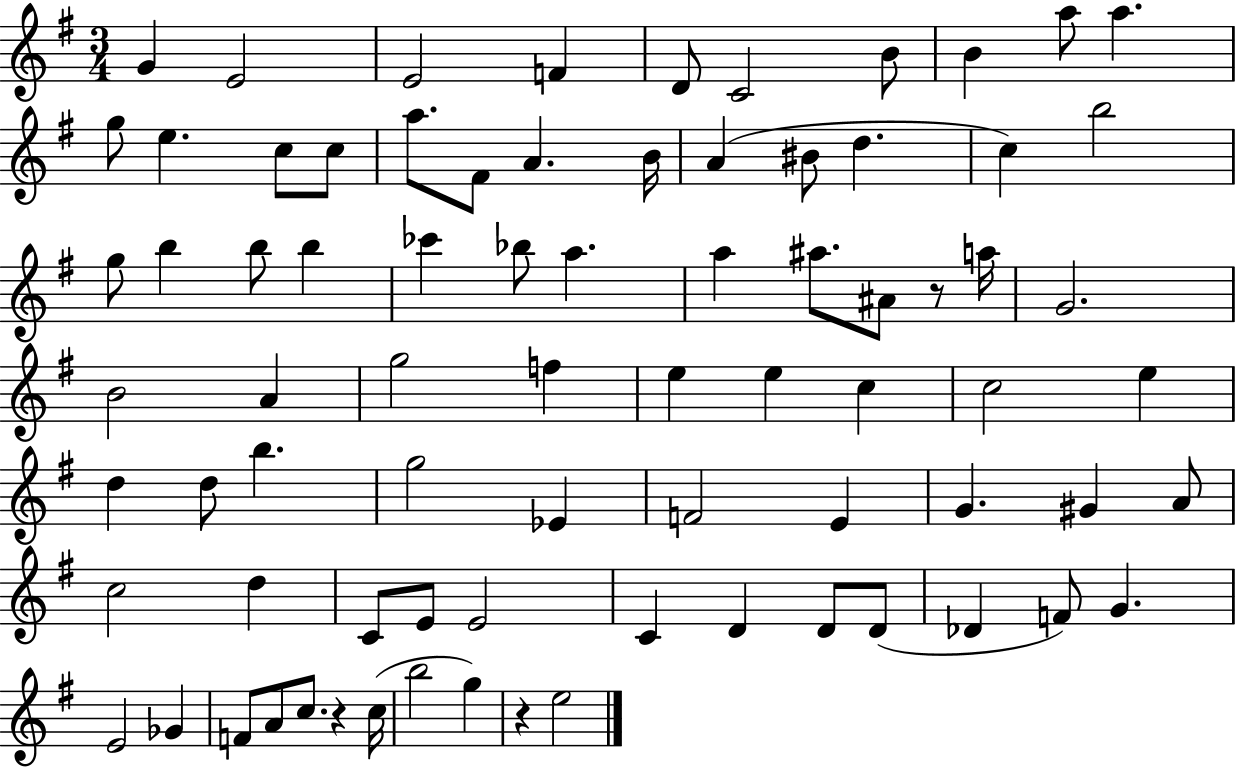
{
  \clef treble
  \numericTimeSignature
  \time 3/4
  \key g \major
  g'4 e'2 | e'2 f'4 | d'8 c'2 b'8 | b'4 a''8 a''4. | \break g''8 e''4. c''8 c''8 | a''8. fis'8 a'4. b'16 | a'4( bis'8 d''4. | c''4) b''2 | \break g''8 b''4 b''8 b''4 | ces'''4 bes''8 a''4. | a''4 ais''8. ais'8 r8 a''16 | g'2. | \break b'2 a'4 | g''2 f''4 | e''4 e''4 c''4 | c''2 e''4 | \break d''4 d''8 b''4. | g''2 ees'4 | f'2 e'4 | g'4. gis'4 a'8 | \break c''2 d''4 | c'8 e'8 e'2 | c'4 d'4 d'8 d'8( | des'4 f'8) g'4. | \break e'2 ges'4 | f'8 a'8 c''8. r4 c''16( | b''2 g''4) | r4 e''2 | \break \bar "|."
}